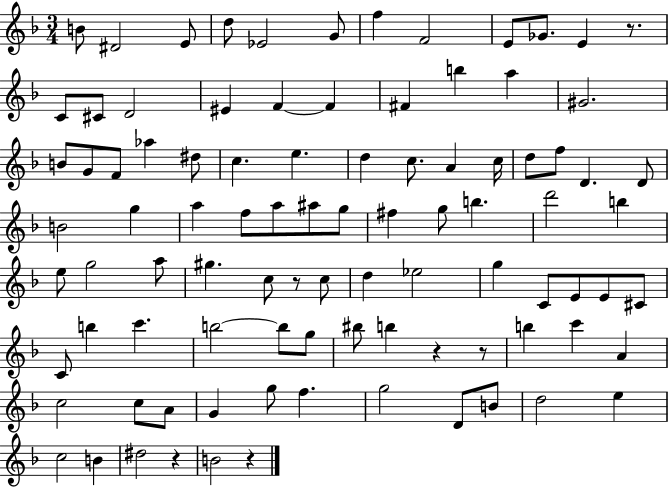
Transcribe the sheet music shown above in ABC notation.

X:1
T:
M:3/4
L:1/8
K:F
=B ^D4 E | d _E4 G | f2 F4 | E _G3/2 E2 z3/2 |
C ^C D4 | ^E2 F2- F2 | ^F2 =b2 a2 | ^G6 |
=B G F _a2 ^d | c3 e3 | d2 c3/2 A2 c/2 | d f D3 D |
=B4 g2 | a2 f a ^a g | ^f2 g =b3 | d'4 =b2 |
e g4 a | ^g3 c z c | d2 _e4 | g2 C E E ^C |
C =b2 c'3 | =b4- =b g | ^b =b2 z2 z | =b2 c'2 A2 |
c4 c A | G2 g f3 | g4 D =B | d4 e2 |
c4 =B2 | ^d4 z2 | =B4 z2 |]